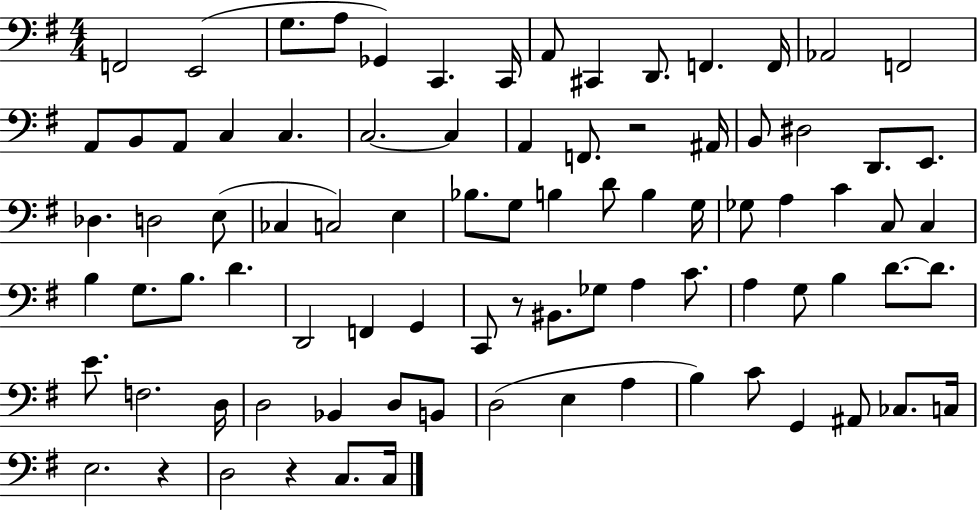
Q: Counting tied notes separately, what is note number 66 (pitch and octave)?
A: D3